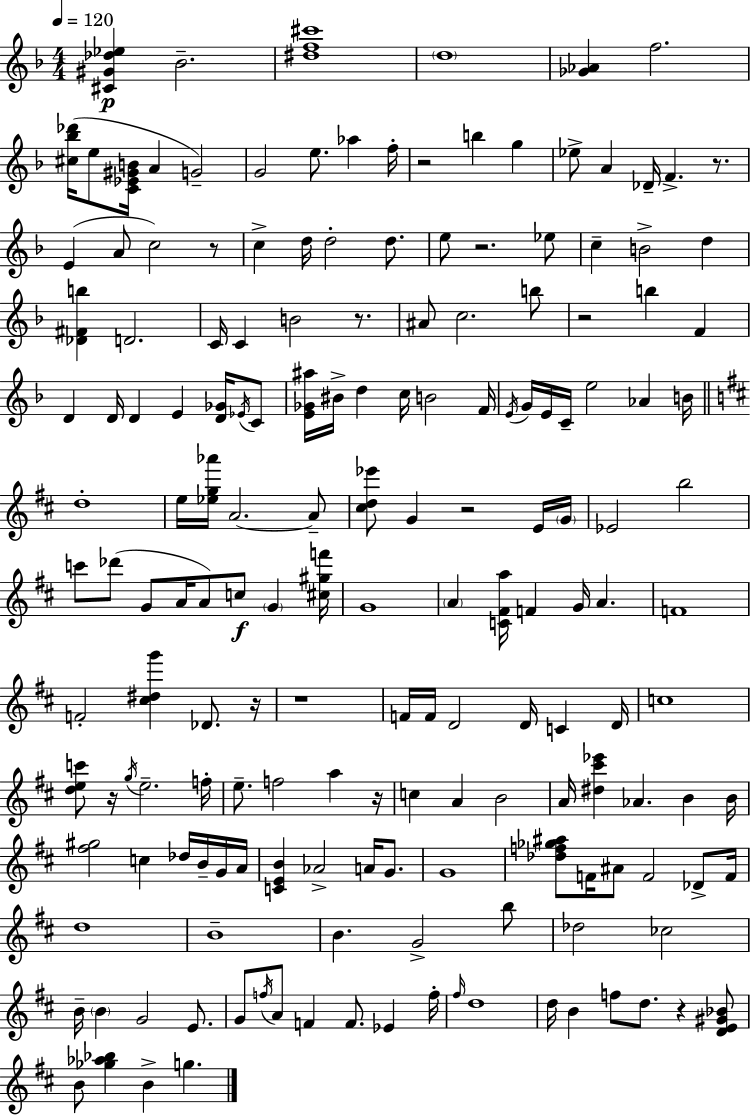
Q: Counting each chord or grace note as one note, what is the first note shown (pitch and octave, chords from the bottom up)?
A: [C#4,G#4,Db5,Eb5]